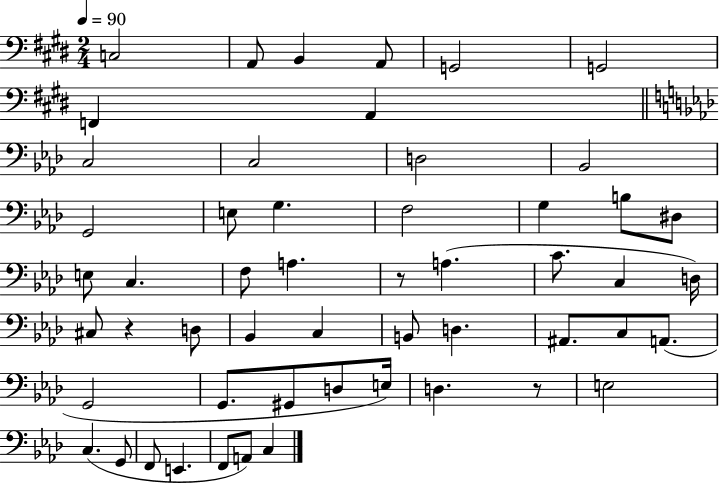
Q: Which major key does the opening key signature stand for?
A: E major